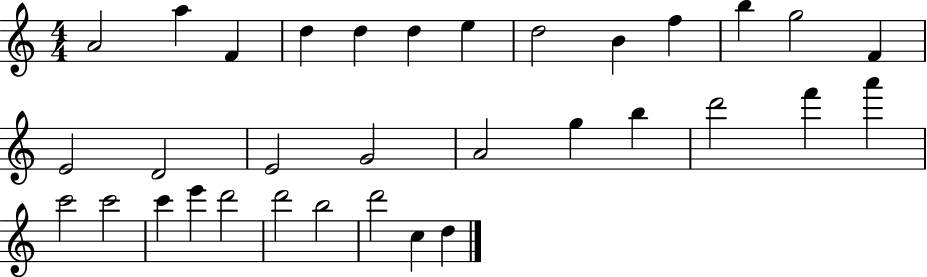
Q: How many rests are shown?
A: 0